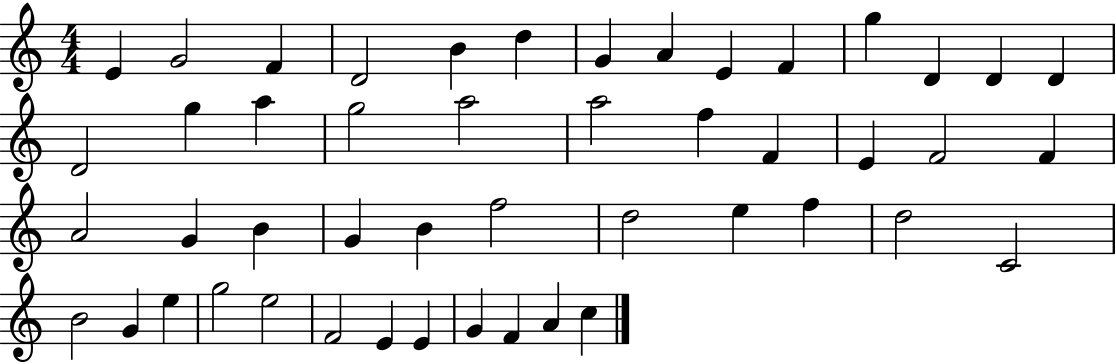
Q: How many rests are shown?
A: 0